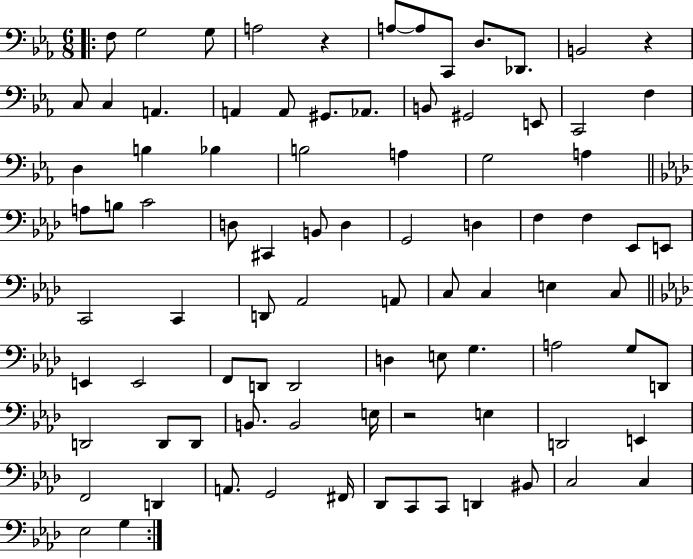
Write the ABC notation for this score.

X:1
T:
M:6/8
L:1/8
K:Eb clef=bass
|: F, G,4 G, | =A,4 z2 | =A,- =A, C,, D,3/2 _D,,3/2 | =B,,4 z2 |
C, C,2 =A,,3 | =A,,2 =A,, ^G,,3/2 _A,,3/2 | =B,, ^G,,4 =E,, | C,,4 F,2 |
D,2 =B,2 _B,2 | =B,4 =A,2 | G,4 =A,2 ||
K:Ab clef=bass
=A, =B, C4 | =D, ^C,,2 =B,, =D,2 | G,,4 =D,2 | F,2 F,2 E,, =E,, |
C,,4 C,,2 | =D,, A,,4 =A,, | C, C,2 =E,2 C, ||
K:Ab clef=bass
=E,,2 =E,,4 | F,, =D,, =D,,4 | =D,2 =E, G,3 | =A,4 G, =D,, |
=D,,4 =D,, =D,, | =B,,3/2 =B,,4 =E,/2 | z4 =E,2 | =D,,4 =E,,2 |
F,,4 =D,,2 | =A,,3/2 G,,4 ^F,,/2 | D,, C,, C,, =D,,2 ^B,, | C,4 C,2 |
E,4 G,2 :|